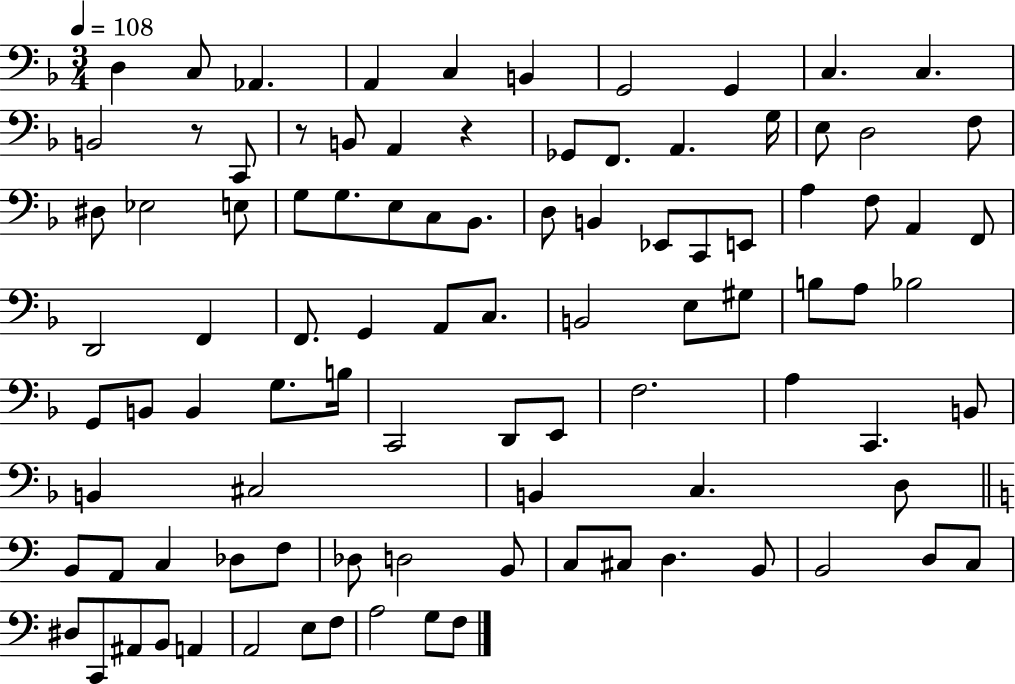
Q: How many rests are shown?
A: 3